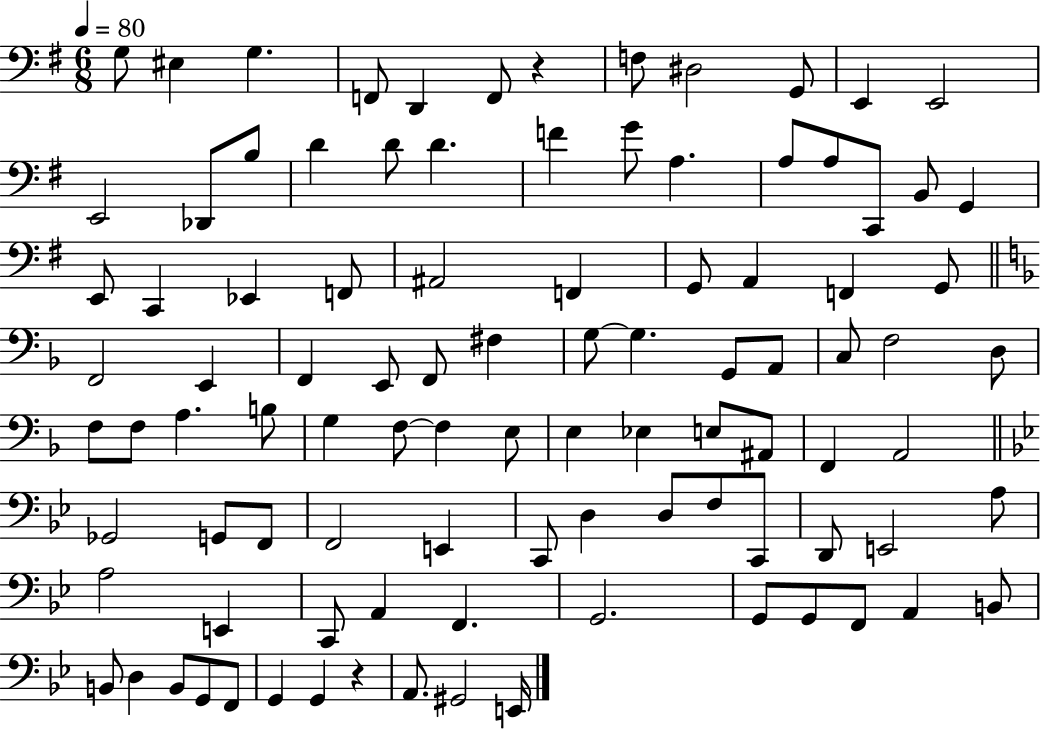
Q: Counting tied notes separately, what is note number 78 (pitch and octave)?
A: C2